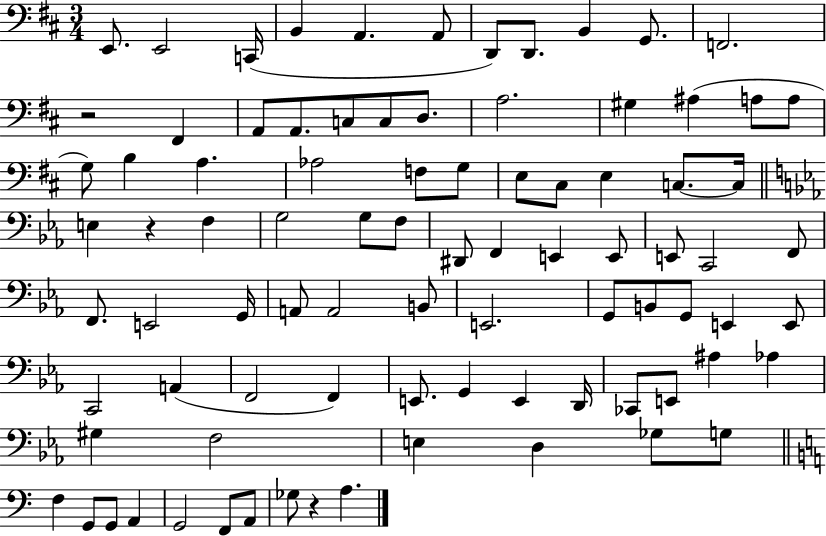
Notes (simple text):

E2/e. E2/h C2/s B2/q A2/q. A2/e D2/e D2/e. B2/q G2/e. F2/h. R/h F#2/q A2/e A2/e. C3/e C3/e D3/e. A3/h. G#3/q A#3/q A3/e A3/e G3/e B3/q A3/q. Ab3/h F3/e G3/e E3/e C#3/e E3/q C3/e. C3/s E3/q R/q F3/q G3/h G3/e F3/e D#2/e F2/q E2/q E2/e E2/e C2/h F2/e F2/e. E2/h G2/s A2/e A2/h B2/e E2/h. G2/e B2/e G2/e E2/q E2/e C2/h A2/q F2/h F2/q E2/e. G2/q E2/q D2/s Cb2/e E2/e A#3/q Ab3/q G#3/q F3/h E3/q D3/q Gb3/e G3/e F3/q G2/e G2/e A2/q G2/h F2/e A2/e Gb3/e R/q A3/q.